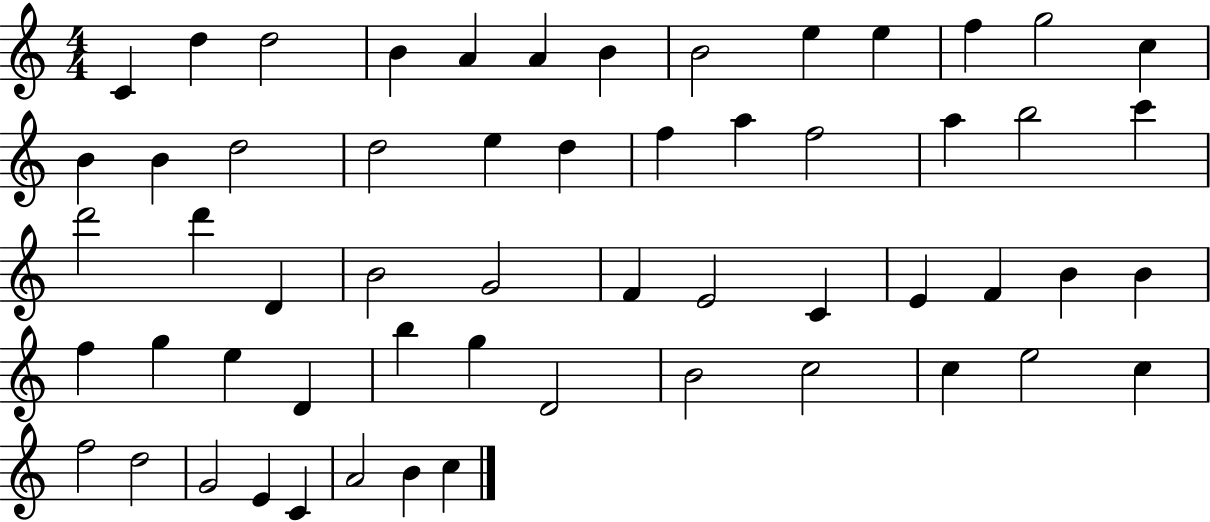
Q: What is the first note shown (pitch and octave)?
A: C4